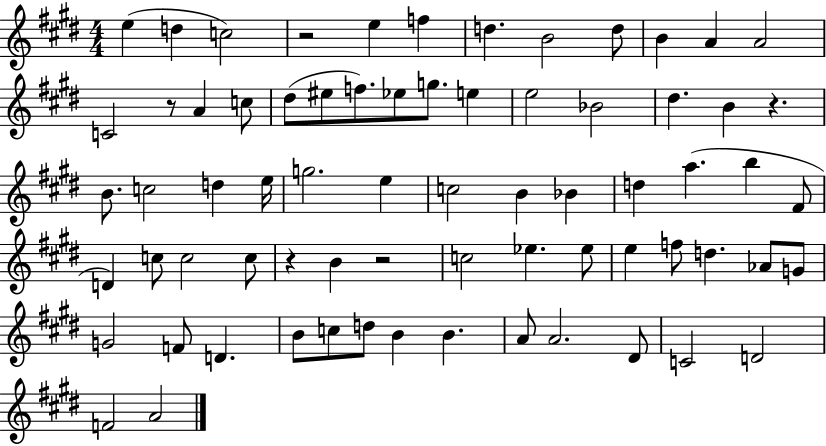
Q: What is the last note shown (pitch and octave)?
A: A4